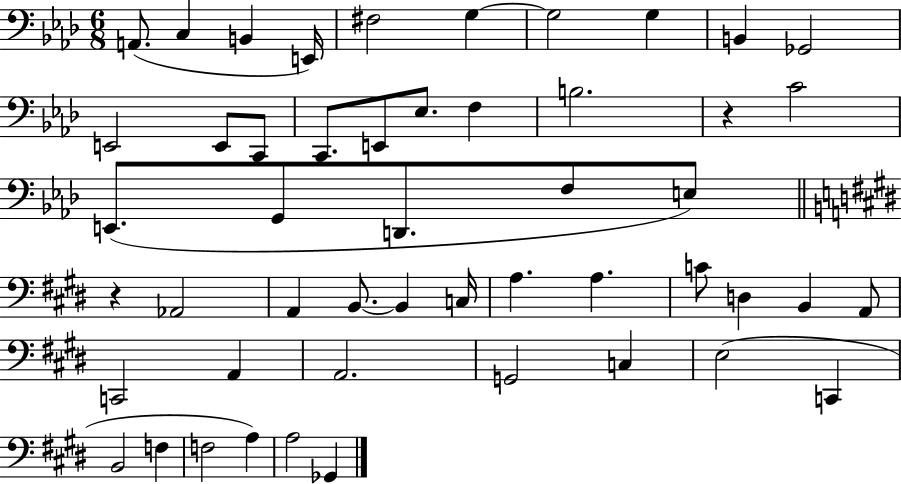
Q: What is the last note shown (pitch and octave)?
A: Gb2